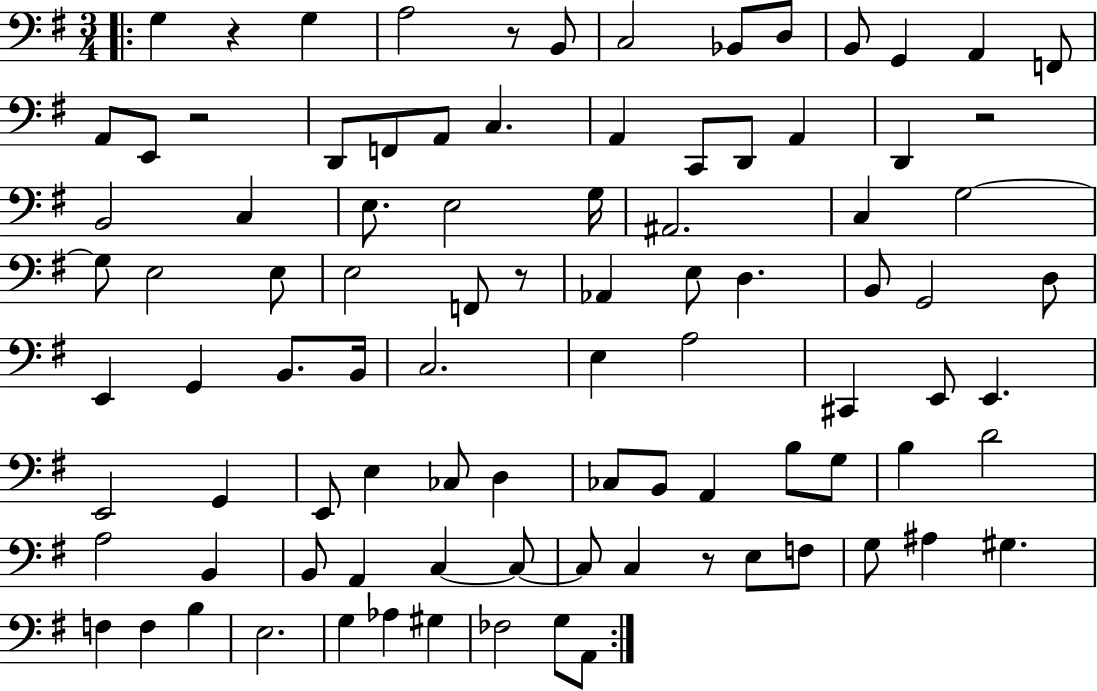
X:1
T:
M:3/4
L:1/8
K:G clef=bass
|: G,2 z2 G,2 | A,4 z B,, | C,4 _B,, D, | B,, G,,2 A,,2 =F,, |
A,, E,, z4 | D,, =F,, A,, C,3 | A,,2 C,, D,, A,,2 | D,,2 z4 |
B,,4 C,2 | E,3/2 E,4 G,/2 | ^A,,6 | C,2 G,4- |
G, E,4 E, | E,4 =F,, z | _A,,2 E, D,3 | B,, G,,4 D, |
E,,2 G,,2 B,,3/2 B,,/2 | C,6 | E,2 A,4 | ^C,,2 E,, E,,3 |
E,,4 G,,2 | E,, E,2 _C, D,2 | _C, B,, A,,2 B, G, | B,2 D4 |
A,4 B,,2 | B,, A,,2 C,2- C,- | C, C,2 z E, =F, | G, ^A,2 ^G,3 |
=F,2 =F,2 B,2 | E,6 | G,2 _A,2 ^G,2 | _F,4 G, A,, :|